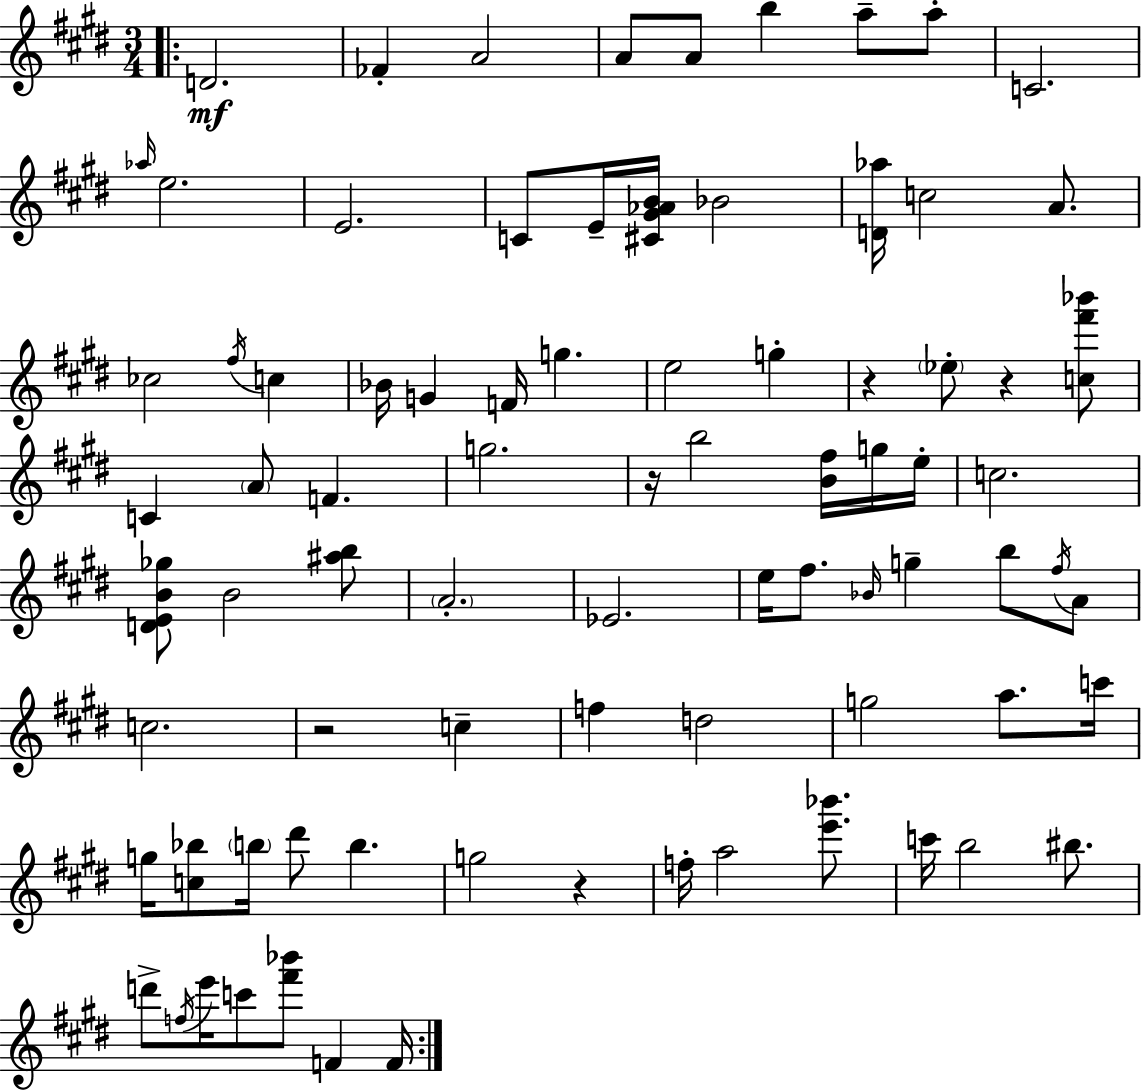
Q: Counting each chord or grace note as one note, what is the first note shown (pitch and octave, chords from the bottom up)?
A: D4